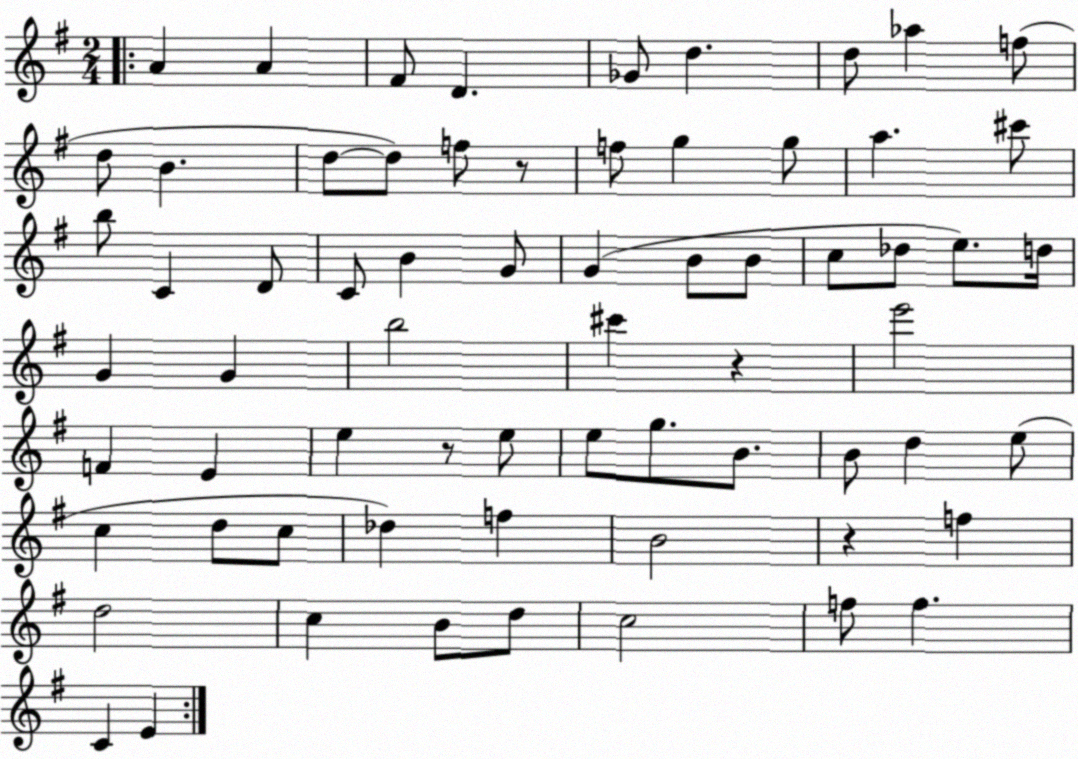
X:1
T:
M:2/4
L:1/8
K:G
|: A2 A2 | F D3 | _G d3 | d _a2 (=f |
d B3 | d- d) =f z | =f g2 g | a3 ^c' |
b C2 D | C B2 G | (G2 B B | c _d e3/2) =d/2 |
G2 G2 | b4 | ^c'2 z2 | e'4 |
=F2 E2 | e2 z e | e g3/2 B3/2 | B d2 (e |
c2 d c | _d2) =f2 | B4 | z2 =f2 |
d4 | c2 B d | c4 | =f =f3 |
C2 E2 :|